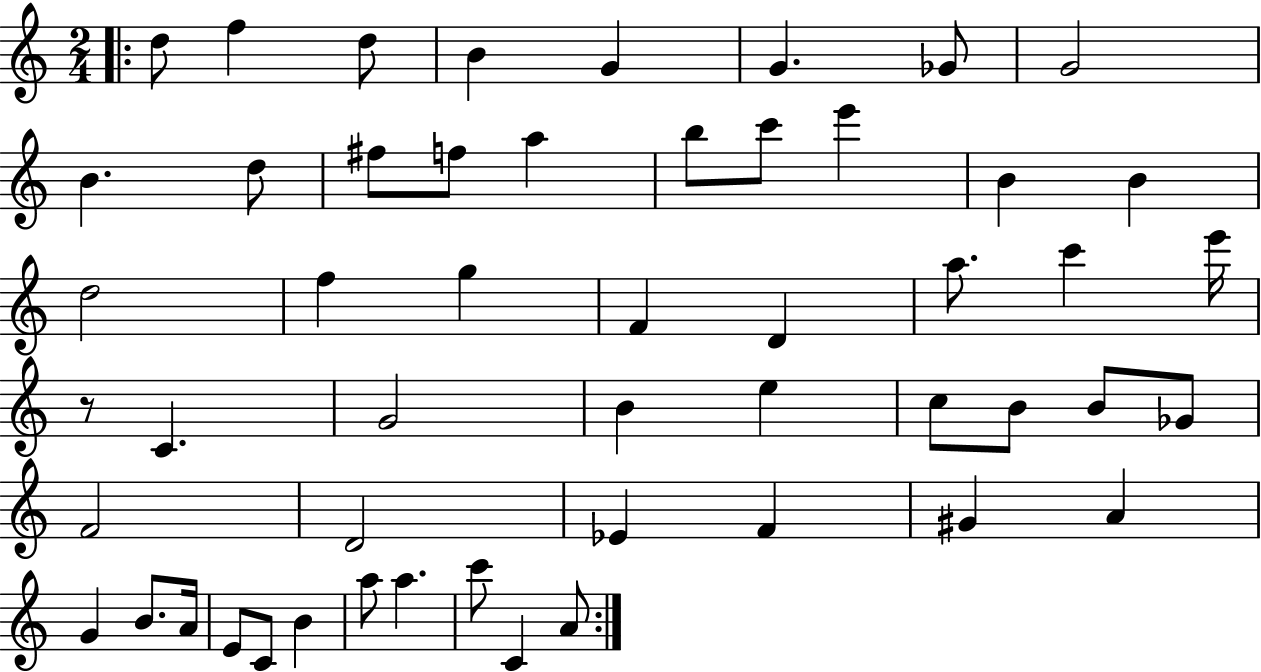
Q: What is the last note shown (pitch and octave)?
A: A4